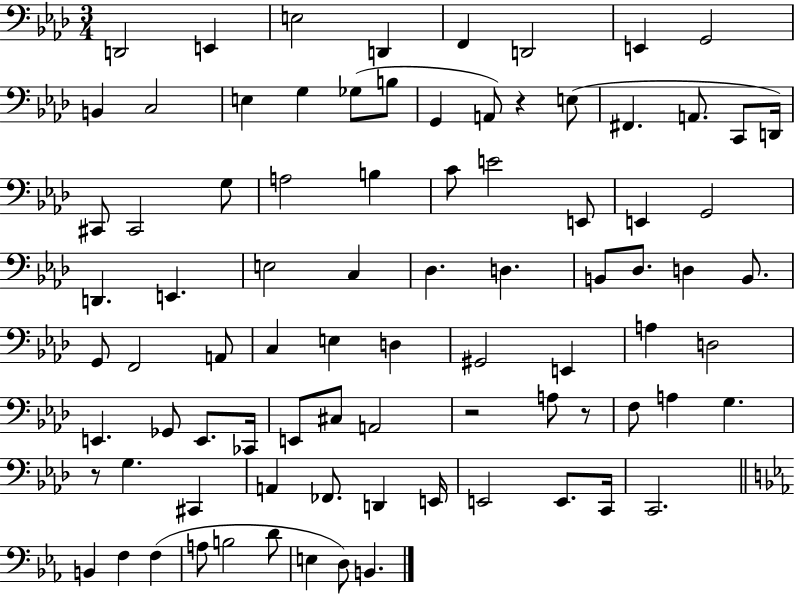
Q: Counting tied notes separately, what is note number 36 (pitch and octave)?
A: Db3